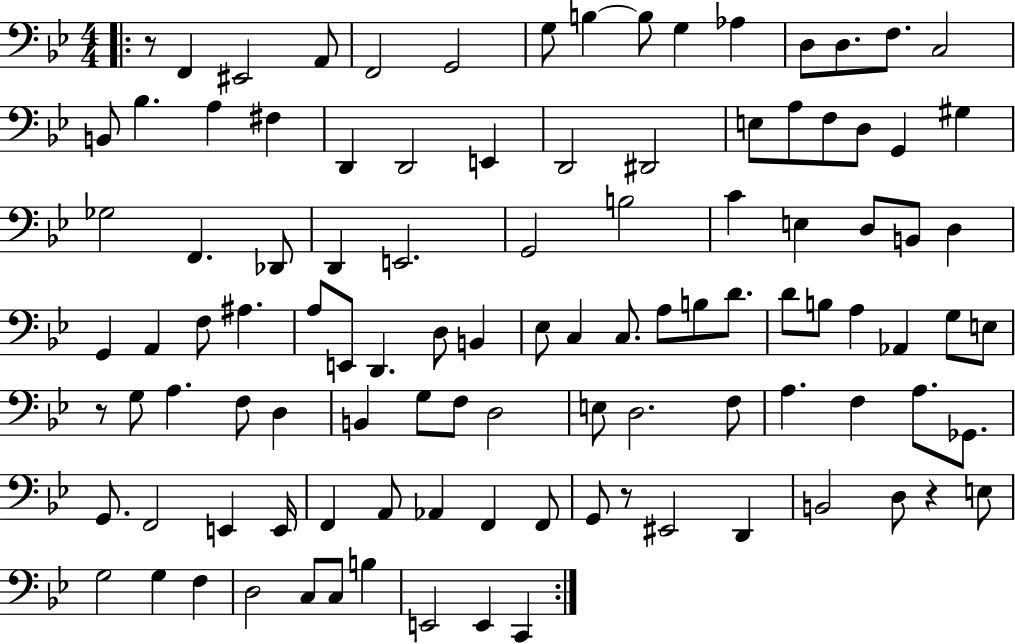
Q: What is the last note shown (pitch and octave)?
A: C2